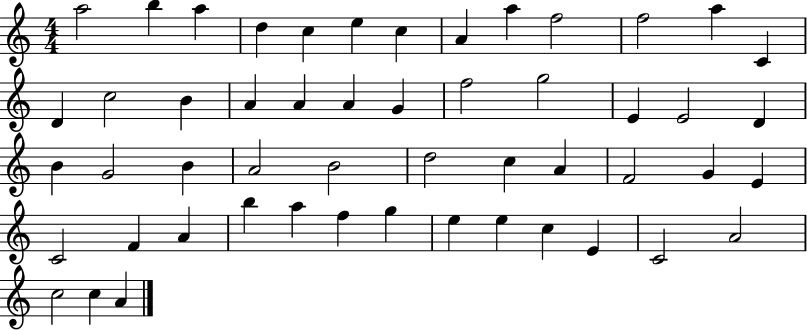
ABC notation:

X:1
T:
M:4/4
L:1/8
K:C
a4 b2 a2 | d2 c2 e2 c2 | A2 a2 f4 | f4 a2 C2 |
D2 c4 B2 | A2 A2 A2 G2 | f4 g4 | E2 E4 D2 |
B2 G4 B2 | A4 B4 | d4 c2 A2 | F4 G2 E2 |
C4 F2 A2 | b2 a2 f2 g2 | e2 e2 c2 E2 | C4 A4 |
c4 c2 A2 |]